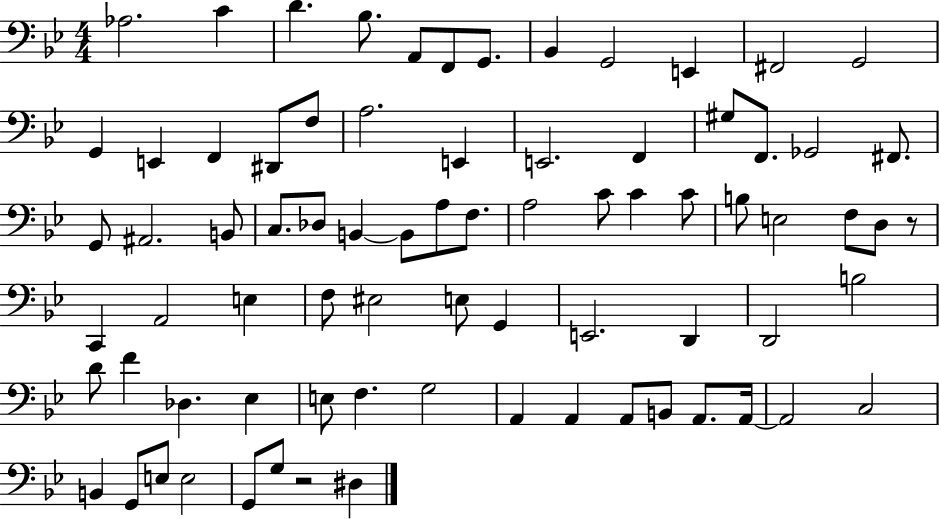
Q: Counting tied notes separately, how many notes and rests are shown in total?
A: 77